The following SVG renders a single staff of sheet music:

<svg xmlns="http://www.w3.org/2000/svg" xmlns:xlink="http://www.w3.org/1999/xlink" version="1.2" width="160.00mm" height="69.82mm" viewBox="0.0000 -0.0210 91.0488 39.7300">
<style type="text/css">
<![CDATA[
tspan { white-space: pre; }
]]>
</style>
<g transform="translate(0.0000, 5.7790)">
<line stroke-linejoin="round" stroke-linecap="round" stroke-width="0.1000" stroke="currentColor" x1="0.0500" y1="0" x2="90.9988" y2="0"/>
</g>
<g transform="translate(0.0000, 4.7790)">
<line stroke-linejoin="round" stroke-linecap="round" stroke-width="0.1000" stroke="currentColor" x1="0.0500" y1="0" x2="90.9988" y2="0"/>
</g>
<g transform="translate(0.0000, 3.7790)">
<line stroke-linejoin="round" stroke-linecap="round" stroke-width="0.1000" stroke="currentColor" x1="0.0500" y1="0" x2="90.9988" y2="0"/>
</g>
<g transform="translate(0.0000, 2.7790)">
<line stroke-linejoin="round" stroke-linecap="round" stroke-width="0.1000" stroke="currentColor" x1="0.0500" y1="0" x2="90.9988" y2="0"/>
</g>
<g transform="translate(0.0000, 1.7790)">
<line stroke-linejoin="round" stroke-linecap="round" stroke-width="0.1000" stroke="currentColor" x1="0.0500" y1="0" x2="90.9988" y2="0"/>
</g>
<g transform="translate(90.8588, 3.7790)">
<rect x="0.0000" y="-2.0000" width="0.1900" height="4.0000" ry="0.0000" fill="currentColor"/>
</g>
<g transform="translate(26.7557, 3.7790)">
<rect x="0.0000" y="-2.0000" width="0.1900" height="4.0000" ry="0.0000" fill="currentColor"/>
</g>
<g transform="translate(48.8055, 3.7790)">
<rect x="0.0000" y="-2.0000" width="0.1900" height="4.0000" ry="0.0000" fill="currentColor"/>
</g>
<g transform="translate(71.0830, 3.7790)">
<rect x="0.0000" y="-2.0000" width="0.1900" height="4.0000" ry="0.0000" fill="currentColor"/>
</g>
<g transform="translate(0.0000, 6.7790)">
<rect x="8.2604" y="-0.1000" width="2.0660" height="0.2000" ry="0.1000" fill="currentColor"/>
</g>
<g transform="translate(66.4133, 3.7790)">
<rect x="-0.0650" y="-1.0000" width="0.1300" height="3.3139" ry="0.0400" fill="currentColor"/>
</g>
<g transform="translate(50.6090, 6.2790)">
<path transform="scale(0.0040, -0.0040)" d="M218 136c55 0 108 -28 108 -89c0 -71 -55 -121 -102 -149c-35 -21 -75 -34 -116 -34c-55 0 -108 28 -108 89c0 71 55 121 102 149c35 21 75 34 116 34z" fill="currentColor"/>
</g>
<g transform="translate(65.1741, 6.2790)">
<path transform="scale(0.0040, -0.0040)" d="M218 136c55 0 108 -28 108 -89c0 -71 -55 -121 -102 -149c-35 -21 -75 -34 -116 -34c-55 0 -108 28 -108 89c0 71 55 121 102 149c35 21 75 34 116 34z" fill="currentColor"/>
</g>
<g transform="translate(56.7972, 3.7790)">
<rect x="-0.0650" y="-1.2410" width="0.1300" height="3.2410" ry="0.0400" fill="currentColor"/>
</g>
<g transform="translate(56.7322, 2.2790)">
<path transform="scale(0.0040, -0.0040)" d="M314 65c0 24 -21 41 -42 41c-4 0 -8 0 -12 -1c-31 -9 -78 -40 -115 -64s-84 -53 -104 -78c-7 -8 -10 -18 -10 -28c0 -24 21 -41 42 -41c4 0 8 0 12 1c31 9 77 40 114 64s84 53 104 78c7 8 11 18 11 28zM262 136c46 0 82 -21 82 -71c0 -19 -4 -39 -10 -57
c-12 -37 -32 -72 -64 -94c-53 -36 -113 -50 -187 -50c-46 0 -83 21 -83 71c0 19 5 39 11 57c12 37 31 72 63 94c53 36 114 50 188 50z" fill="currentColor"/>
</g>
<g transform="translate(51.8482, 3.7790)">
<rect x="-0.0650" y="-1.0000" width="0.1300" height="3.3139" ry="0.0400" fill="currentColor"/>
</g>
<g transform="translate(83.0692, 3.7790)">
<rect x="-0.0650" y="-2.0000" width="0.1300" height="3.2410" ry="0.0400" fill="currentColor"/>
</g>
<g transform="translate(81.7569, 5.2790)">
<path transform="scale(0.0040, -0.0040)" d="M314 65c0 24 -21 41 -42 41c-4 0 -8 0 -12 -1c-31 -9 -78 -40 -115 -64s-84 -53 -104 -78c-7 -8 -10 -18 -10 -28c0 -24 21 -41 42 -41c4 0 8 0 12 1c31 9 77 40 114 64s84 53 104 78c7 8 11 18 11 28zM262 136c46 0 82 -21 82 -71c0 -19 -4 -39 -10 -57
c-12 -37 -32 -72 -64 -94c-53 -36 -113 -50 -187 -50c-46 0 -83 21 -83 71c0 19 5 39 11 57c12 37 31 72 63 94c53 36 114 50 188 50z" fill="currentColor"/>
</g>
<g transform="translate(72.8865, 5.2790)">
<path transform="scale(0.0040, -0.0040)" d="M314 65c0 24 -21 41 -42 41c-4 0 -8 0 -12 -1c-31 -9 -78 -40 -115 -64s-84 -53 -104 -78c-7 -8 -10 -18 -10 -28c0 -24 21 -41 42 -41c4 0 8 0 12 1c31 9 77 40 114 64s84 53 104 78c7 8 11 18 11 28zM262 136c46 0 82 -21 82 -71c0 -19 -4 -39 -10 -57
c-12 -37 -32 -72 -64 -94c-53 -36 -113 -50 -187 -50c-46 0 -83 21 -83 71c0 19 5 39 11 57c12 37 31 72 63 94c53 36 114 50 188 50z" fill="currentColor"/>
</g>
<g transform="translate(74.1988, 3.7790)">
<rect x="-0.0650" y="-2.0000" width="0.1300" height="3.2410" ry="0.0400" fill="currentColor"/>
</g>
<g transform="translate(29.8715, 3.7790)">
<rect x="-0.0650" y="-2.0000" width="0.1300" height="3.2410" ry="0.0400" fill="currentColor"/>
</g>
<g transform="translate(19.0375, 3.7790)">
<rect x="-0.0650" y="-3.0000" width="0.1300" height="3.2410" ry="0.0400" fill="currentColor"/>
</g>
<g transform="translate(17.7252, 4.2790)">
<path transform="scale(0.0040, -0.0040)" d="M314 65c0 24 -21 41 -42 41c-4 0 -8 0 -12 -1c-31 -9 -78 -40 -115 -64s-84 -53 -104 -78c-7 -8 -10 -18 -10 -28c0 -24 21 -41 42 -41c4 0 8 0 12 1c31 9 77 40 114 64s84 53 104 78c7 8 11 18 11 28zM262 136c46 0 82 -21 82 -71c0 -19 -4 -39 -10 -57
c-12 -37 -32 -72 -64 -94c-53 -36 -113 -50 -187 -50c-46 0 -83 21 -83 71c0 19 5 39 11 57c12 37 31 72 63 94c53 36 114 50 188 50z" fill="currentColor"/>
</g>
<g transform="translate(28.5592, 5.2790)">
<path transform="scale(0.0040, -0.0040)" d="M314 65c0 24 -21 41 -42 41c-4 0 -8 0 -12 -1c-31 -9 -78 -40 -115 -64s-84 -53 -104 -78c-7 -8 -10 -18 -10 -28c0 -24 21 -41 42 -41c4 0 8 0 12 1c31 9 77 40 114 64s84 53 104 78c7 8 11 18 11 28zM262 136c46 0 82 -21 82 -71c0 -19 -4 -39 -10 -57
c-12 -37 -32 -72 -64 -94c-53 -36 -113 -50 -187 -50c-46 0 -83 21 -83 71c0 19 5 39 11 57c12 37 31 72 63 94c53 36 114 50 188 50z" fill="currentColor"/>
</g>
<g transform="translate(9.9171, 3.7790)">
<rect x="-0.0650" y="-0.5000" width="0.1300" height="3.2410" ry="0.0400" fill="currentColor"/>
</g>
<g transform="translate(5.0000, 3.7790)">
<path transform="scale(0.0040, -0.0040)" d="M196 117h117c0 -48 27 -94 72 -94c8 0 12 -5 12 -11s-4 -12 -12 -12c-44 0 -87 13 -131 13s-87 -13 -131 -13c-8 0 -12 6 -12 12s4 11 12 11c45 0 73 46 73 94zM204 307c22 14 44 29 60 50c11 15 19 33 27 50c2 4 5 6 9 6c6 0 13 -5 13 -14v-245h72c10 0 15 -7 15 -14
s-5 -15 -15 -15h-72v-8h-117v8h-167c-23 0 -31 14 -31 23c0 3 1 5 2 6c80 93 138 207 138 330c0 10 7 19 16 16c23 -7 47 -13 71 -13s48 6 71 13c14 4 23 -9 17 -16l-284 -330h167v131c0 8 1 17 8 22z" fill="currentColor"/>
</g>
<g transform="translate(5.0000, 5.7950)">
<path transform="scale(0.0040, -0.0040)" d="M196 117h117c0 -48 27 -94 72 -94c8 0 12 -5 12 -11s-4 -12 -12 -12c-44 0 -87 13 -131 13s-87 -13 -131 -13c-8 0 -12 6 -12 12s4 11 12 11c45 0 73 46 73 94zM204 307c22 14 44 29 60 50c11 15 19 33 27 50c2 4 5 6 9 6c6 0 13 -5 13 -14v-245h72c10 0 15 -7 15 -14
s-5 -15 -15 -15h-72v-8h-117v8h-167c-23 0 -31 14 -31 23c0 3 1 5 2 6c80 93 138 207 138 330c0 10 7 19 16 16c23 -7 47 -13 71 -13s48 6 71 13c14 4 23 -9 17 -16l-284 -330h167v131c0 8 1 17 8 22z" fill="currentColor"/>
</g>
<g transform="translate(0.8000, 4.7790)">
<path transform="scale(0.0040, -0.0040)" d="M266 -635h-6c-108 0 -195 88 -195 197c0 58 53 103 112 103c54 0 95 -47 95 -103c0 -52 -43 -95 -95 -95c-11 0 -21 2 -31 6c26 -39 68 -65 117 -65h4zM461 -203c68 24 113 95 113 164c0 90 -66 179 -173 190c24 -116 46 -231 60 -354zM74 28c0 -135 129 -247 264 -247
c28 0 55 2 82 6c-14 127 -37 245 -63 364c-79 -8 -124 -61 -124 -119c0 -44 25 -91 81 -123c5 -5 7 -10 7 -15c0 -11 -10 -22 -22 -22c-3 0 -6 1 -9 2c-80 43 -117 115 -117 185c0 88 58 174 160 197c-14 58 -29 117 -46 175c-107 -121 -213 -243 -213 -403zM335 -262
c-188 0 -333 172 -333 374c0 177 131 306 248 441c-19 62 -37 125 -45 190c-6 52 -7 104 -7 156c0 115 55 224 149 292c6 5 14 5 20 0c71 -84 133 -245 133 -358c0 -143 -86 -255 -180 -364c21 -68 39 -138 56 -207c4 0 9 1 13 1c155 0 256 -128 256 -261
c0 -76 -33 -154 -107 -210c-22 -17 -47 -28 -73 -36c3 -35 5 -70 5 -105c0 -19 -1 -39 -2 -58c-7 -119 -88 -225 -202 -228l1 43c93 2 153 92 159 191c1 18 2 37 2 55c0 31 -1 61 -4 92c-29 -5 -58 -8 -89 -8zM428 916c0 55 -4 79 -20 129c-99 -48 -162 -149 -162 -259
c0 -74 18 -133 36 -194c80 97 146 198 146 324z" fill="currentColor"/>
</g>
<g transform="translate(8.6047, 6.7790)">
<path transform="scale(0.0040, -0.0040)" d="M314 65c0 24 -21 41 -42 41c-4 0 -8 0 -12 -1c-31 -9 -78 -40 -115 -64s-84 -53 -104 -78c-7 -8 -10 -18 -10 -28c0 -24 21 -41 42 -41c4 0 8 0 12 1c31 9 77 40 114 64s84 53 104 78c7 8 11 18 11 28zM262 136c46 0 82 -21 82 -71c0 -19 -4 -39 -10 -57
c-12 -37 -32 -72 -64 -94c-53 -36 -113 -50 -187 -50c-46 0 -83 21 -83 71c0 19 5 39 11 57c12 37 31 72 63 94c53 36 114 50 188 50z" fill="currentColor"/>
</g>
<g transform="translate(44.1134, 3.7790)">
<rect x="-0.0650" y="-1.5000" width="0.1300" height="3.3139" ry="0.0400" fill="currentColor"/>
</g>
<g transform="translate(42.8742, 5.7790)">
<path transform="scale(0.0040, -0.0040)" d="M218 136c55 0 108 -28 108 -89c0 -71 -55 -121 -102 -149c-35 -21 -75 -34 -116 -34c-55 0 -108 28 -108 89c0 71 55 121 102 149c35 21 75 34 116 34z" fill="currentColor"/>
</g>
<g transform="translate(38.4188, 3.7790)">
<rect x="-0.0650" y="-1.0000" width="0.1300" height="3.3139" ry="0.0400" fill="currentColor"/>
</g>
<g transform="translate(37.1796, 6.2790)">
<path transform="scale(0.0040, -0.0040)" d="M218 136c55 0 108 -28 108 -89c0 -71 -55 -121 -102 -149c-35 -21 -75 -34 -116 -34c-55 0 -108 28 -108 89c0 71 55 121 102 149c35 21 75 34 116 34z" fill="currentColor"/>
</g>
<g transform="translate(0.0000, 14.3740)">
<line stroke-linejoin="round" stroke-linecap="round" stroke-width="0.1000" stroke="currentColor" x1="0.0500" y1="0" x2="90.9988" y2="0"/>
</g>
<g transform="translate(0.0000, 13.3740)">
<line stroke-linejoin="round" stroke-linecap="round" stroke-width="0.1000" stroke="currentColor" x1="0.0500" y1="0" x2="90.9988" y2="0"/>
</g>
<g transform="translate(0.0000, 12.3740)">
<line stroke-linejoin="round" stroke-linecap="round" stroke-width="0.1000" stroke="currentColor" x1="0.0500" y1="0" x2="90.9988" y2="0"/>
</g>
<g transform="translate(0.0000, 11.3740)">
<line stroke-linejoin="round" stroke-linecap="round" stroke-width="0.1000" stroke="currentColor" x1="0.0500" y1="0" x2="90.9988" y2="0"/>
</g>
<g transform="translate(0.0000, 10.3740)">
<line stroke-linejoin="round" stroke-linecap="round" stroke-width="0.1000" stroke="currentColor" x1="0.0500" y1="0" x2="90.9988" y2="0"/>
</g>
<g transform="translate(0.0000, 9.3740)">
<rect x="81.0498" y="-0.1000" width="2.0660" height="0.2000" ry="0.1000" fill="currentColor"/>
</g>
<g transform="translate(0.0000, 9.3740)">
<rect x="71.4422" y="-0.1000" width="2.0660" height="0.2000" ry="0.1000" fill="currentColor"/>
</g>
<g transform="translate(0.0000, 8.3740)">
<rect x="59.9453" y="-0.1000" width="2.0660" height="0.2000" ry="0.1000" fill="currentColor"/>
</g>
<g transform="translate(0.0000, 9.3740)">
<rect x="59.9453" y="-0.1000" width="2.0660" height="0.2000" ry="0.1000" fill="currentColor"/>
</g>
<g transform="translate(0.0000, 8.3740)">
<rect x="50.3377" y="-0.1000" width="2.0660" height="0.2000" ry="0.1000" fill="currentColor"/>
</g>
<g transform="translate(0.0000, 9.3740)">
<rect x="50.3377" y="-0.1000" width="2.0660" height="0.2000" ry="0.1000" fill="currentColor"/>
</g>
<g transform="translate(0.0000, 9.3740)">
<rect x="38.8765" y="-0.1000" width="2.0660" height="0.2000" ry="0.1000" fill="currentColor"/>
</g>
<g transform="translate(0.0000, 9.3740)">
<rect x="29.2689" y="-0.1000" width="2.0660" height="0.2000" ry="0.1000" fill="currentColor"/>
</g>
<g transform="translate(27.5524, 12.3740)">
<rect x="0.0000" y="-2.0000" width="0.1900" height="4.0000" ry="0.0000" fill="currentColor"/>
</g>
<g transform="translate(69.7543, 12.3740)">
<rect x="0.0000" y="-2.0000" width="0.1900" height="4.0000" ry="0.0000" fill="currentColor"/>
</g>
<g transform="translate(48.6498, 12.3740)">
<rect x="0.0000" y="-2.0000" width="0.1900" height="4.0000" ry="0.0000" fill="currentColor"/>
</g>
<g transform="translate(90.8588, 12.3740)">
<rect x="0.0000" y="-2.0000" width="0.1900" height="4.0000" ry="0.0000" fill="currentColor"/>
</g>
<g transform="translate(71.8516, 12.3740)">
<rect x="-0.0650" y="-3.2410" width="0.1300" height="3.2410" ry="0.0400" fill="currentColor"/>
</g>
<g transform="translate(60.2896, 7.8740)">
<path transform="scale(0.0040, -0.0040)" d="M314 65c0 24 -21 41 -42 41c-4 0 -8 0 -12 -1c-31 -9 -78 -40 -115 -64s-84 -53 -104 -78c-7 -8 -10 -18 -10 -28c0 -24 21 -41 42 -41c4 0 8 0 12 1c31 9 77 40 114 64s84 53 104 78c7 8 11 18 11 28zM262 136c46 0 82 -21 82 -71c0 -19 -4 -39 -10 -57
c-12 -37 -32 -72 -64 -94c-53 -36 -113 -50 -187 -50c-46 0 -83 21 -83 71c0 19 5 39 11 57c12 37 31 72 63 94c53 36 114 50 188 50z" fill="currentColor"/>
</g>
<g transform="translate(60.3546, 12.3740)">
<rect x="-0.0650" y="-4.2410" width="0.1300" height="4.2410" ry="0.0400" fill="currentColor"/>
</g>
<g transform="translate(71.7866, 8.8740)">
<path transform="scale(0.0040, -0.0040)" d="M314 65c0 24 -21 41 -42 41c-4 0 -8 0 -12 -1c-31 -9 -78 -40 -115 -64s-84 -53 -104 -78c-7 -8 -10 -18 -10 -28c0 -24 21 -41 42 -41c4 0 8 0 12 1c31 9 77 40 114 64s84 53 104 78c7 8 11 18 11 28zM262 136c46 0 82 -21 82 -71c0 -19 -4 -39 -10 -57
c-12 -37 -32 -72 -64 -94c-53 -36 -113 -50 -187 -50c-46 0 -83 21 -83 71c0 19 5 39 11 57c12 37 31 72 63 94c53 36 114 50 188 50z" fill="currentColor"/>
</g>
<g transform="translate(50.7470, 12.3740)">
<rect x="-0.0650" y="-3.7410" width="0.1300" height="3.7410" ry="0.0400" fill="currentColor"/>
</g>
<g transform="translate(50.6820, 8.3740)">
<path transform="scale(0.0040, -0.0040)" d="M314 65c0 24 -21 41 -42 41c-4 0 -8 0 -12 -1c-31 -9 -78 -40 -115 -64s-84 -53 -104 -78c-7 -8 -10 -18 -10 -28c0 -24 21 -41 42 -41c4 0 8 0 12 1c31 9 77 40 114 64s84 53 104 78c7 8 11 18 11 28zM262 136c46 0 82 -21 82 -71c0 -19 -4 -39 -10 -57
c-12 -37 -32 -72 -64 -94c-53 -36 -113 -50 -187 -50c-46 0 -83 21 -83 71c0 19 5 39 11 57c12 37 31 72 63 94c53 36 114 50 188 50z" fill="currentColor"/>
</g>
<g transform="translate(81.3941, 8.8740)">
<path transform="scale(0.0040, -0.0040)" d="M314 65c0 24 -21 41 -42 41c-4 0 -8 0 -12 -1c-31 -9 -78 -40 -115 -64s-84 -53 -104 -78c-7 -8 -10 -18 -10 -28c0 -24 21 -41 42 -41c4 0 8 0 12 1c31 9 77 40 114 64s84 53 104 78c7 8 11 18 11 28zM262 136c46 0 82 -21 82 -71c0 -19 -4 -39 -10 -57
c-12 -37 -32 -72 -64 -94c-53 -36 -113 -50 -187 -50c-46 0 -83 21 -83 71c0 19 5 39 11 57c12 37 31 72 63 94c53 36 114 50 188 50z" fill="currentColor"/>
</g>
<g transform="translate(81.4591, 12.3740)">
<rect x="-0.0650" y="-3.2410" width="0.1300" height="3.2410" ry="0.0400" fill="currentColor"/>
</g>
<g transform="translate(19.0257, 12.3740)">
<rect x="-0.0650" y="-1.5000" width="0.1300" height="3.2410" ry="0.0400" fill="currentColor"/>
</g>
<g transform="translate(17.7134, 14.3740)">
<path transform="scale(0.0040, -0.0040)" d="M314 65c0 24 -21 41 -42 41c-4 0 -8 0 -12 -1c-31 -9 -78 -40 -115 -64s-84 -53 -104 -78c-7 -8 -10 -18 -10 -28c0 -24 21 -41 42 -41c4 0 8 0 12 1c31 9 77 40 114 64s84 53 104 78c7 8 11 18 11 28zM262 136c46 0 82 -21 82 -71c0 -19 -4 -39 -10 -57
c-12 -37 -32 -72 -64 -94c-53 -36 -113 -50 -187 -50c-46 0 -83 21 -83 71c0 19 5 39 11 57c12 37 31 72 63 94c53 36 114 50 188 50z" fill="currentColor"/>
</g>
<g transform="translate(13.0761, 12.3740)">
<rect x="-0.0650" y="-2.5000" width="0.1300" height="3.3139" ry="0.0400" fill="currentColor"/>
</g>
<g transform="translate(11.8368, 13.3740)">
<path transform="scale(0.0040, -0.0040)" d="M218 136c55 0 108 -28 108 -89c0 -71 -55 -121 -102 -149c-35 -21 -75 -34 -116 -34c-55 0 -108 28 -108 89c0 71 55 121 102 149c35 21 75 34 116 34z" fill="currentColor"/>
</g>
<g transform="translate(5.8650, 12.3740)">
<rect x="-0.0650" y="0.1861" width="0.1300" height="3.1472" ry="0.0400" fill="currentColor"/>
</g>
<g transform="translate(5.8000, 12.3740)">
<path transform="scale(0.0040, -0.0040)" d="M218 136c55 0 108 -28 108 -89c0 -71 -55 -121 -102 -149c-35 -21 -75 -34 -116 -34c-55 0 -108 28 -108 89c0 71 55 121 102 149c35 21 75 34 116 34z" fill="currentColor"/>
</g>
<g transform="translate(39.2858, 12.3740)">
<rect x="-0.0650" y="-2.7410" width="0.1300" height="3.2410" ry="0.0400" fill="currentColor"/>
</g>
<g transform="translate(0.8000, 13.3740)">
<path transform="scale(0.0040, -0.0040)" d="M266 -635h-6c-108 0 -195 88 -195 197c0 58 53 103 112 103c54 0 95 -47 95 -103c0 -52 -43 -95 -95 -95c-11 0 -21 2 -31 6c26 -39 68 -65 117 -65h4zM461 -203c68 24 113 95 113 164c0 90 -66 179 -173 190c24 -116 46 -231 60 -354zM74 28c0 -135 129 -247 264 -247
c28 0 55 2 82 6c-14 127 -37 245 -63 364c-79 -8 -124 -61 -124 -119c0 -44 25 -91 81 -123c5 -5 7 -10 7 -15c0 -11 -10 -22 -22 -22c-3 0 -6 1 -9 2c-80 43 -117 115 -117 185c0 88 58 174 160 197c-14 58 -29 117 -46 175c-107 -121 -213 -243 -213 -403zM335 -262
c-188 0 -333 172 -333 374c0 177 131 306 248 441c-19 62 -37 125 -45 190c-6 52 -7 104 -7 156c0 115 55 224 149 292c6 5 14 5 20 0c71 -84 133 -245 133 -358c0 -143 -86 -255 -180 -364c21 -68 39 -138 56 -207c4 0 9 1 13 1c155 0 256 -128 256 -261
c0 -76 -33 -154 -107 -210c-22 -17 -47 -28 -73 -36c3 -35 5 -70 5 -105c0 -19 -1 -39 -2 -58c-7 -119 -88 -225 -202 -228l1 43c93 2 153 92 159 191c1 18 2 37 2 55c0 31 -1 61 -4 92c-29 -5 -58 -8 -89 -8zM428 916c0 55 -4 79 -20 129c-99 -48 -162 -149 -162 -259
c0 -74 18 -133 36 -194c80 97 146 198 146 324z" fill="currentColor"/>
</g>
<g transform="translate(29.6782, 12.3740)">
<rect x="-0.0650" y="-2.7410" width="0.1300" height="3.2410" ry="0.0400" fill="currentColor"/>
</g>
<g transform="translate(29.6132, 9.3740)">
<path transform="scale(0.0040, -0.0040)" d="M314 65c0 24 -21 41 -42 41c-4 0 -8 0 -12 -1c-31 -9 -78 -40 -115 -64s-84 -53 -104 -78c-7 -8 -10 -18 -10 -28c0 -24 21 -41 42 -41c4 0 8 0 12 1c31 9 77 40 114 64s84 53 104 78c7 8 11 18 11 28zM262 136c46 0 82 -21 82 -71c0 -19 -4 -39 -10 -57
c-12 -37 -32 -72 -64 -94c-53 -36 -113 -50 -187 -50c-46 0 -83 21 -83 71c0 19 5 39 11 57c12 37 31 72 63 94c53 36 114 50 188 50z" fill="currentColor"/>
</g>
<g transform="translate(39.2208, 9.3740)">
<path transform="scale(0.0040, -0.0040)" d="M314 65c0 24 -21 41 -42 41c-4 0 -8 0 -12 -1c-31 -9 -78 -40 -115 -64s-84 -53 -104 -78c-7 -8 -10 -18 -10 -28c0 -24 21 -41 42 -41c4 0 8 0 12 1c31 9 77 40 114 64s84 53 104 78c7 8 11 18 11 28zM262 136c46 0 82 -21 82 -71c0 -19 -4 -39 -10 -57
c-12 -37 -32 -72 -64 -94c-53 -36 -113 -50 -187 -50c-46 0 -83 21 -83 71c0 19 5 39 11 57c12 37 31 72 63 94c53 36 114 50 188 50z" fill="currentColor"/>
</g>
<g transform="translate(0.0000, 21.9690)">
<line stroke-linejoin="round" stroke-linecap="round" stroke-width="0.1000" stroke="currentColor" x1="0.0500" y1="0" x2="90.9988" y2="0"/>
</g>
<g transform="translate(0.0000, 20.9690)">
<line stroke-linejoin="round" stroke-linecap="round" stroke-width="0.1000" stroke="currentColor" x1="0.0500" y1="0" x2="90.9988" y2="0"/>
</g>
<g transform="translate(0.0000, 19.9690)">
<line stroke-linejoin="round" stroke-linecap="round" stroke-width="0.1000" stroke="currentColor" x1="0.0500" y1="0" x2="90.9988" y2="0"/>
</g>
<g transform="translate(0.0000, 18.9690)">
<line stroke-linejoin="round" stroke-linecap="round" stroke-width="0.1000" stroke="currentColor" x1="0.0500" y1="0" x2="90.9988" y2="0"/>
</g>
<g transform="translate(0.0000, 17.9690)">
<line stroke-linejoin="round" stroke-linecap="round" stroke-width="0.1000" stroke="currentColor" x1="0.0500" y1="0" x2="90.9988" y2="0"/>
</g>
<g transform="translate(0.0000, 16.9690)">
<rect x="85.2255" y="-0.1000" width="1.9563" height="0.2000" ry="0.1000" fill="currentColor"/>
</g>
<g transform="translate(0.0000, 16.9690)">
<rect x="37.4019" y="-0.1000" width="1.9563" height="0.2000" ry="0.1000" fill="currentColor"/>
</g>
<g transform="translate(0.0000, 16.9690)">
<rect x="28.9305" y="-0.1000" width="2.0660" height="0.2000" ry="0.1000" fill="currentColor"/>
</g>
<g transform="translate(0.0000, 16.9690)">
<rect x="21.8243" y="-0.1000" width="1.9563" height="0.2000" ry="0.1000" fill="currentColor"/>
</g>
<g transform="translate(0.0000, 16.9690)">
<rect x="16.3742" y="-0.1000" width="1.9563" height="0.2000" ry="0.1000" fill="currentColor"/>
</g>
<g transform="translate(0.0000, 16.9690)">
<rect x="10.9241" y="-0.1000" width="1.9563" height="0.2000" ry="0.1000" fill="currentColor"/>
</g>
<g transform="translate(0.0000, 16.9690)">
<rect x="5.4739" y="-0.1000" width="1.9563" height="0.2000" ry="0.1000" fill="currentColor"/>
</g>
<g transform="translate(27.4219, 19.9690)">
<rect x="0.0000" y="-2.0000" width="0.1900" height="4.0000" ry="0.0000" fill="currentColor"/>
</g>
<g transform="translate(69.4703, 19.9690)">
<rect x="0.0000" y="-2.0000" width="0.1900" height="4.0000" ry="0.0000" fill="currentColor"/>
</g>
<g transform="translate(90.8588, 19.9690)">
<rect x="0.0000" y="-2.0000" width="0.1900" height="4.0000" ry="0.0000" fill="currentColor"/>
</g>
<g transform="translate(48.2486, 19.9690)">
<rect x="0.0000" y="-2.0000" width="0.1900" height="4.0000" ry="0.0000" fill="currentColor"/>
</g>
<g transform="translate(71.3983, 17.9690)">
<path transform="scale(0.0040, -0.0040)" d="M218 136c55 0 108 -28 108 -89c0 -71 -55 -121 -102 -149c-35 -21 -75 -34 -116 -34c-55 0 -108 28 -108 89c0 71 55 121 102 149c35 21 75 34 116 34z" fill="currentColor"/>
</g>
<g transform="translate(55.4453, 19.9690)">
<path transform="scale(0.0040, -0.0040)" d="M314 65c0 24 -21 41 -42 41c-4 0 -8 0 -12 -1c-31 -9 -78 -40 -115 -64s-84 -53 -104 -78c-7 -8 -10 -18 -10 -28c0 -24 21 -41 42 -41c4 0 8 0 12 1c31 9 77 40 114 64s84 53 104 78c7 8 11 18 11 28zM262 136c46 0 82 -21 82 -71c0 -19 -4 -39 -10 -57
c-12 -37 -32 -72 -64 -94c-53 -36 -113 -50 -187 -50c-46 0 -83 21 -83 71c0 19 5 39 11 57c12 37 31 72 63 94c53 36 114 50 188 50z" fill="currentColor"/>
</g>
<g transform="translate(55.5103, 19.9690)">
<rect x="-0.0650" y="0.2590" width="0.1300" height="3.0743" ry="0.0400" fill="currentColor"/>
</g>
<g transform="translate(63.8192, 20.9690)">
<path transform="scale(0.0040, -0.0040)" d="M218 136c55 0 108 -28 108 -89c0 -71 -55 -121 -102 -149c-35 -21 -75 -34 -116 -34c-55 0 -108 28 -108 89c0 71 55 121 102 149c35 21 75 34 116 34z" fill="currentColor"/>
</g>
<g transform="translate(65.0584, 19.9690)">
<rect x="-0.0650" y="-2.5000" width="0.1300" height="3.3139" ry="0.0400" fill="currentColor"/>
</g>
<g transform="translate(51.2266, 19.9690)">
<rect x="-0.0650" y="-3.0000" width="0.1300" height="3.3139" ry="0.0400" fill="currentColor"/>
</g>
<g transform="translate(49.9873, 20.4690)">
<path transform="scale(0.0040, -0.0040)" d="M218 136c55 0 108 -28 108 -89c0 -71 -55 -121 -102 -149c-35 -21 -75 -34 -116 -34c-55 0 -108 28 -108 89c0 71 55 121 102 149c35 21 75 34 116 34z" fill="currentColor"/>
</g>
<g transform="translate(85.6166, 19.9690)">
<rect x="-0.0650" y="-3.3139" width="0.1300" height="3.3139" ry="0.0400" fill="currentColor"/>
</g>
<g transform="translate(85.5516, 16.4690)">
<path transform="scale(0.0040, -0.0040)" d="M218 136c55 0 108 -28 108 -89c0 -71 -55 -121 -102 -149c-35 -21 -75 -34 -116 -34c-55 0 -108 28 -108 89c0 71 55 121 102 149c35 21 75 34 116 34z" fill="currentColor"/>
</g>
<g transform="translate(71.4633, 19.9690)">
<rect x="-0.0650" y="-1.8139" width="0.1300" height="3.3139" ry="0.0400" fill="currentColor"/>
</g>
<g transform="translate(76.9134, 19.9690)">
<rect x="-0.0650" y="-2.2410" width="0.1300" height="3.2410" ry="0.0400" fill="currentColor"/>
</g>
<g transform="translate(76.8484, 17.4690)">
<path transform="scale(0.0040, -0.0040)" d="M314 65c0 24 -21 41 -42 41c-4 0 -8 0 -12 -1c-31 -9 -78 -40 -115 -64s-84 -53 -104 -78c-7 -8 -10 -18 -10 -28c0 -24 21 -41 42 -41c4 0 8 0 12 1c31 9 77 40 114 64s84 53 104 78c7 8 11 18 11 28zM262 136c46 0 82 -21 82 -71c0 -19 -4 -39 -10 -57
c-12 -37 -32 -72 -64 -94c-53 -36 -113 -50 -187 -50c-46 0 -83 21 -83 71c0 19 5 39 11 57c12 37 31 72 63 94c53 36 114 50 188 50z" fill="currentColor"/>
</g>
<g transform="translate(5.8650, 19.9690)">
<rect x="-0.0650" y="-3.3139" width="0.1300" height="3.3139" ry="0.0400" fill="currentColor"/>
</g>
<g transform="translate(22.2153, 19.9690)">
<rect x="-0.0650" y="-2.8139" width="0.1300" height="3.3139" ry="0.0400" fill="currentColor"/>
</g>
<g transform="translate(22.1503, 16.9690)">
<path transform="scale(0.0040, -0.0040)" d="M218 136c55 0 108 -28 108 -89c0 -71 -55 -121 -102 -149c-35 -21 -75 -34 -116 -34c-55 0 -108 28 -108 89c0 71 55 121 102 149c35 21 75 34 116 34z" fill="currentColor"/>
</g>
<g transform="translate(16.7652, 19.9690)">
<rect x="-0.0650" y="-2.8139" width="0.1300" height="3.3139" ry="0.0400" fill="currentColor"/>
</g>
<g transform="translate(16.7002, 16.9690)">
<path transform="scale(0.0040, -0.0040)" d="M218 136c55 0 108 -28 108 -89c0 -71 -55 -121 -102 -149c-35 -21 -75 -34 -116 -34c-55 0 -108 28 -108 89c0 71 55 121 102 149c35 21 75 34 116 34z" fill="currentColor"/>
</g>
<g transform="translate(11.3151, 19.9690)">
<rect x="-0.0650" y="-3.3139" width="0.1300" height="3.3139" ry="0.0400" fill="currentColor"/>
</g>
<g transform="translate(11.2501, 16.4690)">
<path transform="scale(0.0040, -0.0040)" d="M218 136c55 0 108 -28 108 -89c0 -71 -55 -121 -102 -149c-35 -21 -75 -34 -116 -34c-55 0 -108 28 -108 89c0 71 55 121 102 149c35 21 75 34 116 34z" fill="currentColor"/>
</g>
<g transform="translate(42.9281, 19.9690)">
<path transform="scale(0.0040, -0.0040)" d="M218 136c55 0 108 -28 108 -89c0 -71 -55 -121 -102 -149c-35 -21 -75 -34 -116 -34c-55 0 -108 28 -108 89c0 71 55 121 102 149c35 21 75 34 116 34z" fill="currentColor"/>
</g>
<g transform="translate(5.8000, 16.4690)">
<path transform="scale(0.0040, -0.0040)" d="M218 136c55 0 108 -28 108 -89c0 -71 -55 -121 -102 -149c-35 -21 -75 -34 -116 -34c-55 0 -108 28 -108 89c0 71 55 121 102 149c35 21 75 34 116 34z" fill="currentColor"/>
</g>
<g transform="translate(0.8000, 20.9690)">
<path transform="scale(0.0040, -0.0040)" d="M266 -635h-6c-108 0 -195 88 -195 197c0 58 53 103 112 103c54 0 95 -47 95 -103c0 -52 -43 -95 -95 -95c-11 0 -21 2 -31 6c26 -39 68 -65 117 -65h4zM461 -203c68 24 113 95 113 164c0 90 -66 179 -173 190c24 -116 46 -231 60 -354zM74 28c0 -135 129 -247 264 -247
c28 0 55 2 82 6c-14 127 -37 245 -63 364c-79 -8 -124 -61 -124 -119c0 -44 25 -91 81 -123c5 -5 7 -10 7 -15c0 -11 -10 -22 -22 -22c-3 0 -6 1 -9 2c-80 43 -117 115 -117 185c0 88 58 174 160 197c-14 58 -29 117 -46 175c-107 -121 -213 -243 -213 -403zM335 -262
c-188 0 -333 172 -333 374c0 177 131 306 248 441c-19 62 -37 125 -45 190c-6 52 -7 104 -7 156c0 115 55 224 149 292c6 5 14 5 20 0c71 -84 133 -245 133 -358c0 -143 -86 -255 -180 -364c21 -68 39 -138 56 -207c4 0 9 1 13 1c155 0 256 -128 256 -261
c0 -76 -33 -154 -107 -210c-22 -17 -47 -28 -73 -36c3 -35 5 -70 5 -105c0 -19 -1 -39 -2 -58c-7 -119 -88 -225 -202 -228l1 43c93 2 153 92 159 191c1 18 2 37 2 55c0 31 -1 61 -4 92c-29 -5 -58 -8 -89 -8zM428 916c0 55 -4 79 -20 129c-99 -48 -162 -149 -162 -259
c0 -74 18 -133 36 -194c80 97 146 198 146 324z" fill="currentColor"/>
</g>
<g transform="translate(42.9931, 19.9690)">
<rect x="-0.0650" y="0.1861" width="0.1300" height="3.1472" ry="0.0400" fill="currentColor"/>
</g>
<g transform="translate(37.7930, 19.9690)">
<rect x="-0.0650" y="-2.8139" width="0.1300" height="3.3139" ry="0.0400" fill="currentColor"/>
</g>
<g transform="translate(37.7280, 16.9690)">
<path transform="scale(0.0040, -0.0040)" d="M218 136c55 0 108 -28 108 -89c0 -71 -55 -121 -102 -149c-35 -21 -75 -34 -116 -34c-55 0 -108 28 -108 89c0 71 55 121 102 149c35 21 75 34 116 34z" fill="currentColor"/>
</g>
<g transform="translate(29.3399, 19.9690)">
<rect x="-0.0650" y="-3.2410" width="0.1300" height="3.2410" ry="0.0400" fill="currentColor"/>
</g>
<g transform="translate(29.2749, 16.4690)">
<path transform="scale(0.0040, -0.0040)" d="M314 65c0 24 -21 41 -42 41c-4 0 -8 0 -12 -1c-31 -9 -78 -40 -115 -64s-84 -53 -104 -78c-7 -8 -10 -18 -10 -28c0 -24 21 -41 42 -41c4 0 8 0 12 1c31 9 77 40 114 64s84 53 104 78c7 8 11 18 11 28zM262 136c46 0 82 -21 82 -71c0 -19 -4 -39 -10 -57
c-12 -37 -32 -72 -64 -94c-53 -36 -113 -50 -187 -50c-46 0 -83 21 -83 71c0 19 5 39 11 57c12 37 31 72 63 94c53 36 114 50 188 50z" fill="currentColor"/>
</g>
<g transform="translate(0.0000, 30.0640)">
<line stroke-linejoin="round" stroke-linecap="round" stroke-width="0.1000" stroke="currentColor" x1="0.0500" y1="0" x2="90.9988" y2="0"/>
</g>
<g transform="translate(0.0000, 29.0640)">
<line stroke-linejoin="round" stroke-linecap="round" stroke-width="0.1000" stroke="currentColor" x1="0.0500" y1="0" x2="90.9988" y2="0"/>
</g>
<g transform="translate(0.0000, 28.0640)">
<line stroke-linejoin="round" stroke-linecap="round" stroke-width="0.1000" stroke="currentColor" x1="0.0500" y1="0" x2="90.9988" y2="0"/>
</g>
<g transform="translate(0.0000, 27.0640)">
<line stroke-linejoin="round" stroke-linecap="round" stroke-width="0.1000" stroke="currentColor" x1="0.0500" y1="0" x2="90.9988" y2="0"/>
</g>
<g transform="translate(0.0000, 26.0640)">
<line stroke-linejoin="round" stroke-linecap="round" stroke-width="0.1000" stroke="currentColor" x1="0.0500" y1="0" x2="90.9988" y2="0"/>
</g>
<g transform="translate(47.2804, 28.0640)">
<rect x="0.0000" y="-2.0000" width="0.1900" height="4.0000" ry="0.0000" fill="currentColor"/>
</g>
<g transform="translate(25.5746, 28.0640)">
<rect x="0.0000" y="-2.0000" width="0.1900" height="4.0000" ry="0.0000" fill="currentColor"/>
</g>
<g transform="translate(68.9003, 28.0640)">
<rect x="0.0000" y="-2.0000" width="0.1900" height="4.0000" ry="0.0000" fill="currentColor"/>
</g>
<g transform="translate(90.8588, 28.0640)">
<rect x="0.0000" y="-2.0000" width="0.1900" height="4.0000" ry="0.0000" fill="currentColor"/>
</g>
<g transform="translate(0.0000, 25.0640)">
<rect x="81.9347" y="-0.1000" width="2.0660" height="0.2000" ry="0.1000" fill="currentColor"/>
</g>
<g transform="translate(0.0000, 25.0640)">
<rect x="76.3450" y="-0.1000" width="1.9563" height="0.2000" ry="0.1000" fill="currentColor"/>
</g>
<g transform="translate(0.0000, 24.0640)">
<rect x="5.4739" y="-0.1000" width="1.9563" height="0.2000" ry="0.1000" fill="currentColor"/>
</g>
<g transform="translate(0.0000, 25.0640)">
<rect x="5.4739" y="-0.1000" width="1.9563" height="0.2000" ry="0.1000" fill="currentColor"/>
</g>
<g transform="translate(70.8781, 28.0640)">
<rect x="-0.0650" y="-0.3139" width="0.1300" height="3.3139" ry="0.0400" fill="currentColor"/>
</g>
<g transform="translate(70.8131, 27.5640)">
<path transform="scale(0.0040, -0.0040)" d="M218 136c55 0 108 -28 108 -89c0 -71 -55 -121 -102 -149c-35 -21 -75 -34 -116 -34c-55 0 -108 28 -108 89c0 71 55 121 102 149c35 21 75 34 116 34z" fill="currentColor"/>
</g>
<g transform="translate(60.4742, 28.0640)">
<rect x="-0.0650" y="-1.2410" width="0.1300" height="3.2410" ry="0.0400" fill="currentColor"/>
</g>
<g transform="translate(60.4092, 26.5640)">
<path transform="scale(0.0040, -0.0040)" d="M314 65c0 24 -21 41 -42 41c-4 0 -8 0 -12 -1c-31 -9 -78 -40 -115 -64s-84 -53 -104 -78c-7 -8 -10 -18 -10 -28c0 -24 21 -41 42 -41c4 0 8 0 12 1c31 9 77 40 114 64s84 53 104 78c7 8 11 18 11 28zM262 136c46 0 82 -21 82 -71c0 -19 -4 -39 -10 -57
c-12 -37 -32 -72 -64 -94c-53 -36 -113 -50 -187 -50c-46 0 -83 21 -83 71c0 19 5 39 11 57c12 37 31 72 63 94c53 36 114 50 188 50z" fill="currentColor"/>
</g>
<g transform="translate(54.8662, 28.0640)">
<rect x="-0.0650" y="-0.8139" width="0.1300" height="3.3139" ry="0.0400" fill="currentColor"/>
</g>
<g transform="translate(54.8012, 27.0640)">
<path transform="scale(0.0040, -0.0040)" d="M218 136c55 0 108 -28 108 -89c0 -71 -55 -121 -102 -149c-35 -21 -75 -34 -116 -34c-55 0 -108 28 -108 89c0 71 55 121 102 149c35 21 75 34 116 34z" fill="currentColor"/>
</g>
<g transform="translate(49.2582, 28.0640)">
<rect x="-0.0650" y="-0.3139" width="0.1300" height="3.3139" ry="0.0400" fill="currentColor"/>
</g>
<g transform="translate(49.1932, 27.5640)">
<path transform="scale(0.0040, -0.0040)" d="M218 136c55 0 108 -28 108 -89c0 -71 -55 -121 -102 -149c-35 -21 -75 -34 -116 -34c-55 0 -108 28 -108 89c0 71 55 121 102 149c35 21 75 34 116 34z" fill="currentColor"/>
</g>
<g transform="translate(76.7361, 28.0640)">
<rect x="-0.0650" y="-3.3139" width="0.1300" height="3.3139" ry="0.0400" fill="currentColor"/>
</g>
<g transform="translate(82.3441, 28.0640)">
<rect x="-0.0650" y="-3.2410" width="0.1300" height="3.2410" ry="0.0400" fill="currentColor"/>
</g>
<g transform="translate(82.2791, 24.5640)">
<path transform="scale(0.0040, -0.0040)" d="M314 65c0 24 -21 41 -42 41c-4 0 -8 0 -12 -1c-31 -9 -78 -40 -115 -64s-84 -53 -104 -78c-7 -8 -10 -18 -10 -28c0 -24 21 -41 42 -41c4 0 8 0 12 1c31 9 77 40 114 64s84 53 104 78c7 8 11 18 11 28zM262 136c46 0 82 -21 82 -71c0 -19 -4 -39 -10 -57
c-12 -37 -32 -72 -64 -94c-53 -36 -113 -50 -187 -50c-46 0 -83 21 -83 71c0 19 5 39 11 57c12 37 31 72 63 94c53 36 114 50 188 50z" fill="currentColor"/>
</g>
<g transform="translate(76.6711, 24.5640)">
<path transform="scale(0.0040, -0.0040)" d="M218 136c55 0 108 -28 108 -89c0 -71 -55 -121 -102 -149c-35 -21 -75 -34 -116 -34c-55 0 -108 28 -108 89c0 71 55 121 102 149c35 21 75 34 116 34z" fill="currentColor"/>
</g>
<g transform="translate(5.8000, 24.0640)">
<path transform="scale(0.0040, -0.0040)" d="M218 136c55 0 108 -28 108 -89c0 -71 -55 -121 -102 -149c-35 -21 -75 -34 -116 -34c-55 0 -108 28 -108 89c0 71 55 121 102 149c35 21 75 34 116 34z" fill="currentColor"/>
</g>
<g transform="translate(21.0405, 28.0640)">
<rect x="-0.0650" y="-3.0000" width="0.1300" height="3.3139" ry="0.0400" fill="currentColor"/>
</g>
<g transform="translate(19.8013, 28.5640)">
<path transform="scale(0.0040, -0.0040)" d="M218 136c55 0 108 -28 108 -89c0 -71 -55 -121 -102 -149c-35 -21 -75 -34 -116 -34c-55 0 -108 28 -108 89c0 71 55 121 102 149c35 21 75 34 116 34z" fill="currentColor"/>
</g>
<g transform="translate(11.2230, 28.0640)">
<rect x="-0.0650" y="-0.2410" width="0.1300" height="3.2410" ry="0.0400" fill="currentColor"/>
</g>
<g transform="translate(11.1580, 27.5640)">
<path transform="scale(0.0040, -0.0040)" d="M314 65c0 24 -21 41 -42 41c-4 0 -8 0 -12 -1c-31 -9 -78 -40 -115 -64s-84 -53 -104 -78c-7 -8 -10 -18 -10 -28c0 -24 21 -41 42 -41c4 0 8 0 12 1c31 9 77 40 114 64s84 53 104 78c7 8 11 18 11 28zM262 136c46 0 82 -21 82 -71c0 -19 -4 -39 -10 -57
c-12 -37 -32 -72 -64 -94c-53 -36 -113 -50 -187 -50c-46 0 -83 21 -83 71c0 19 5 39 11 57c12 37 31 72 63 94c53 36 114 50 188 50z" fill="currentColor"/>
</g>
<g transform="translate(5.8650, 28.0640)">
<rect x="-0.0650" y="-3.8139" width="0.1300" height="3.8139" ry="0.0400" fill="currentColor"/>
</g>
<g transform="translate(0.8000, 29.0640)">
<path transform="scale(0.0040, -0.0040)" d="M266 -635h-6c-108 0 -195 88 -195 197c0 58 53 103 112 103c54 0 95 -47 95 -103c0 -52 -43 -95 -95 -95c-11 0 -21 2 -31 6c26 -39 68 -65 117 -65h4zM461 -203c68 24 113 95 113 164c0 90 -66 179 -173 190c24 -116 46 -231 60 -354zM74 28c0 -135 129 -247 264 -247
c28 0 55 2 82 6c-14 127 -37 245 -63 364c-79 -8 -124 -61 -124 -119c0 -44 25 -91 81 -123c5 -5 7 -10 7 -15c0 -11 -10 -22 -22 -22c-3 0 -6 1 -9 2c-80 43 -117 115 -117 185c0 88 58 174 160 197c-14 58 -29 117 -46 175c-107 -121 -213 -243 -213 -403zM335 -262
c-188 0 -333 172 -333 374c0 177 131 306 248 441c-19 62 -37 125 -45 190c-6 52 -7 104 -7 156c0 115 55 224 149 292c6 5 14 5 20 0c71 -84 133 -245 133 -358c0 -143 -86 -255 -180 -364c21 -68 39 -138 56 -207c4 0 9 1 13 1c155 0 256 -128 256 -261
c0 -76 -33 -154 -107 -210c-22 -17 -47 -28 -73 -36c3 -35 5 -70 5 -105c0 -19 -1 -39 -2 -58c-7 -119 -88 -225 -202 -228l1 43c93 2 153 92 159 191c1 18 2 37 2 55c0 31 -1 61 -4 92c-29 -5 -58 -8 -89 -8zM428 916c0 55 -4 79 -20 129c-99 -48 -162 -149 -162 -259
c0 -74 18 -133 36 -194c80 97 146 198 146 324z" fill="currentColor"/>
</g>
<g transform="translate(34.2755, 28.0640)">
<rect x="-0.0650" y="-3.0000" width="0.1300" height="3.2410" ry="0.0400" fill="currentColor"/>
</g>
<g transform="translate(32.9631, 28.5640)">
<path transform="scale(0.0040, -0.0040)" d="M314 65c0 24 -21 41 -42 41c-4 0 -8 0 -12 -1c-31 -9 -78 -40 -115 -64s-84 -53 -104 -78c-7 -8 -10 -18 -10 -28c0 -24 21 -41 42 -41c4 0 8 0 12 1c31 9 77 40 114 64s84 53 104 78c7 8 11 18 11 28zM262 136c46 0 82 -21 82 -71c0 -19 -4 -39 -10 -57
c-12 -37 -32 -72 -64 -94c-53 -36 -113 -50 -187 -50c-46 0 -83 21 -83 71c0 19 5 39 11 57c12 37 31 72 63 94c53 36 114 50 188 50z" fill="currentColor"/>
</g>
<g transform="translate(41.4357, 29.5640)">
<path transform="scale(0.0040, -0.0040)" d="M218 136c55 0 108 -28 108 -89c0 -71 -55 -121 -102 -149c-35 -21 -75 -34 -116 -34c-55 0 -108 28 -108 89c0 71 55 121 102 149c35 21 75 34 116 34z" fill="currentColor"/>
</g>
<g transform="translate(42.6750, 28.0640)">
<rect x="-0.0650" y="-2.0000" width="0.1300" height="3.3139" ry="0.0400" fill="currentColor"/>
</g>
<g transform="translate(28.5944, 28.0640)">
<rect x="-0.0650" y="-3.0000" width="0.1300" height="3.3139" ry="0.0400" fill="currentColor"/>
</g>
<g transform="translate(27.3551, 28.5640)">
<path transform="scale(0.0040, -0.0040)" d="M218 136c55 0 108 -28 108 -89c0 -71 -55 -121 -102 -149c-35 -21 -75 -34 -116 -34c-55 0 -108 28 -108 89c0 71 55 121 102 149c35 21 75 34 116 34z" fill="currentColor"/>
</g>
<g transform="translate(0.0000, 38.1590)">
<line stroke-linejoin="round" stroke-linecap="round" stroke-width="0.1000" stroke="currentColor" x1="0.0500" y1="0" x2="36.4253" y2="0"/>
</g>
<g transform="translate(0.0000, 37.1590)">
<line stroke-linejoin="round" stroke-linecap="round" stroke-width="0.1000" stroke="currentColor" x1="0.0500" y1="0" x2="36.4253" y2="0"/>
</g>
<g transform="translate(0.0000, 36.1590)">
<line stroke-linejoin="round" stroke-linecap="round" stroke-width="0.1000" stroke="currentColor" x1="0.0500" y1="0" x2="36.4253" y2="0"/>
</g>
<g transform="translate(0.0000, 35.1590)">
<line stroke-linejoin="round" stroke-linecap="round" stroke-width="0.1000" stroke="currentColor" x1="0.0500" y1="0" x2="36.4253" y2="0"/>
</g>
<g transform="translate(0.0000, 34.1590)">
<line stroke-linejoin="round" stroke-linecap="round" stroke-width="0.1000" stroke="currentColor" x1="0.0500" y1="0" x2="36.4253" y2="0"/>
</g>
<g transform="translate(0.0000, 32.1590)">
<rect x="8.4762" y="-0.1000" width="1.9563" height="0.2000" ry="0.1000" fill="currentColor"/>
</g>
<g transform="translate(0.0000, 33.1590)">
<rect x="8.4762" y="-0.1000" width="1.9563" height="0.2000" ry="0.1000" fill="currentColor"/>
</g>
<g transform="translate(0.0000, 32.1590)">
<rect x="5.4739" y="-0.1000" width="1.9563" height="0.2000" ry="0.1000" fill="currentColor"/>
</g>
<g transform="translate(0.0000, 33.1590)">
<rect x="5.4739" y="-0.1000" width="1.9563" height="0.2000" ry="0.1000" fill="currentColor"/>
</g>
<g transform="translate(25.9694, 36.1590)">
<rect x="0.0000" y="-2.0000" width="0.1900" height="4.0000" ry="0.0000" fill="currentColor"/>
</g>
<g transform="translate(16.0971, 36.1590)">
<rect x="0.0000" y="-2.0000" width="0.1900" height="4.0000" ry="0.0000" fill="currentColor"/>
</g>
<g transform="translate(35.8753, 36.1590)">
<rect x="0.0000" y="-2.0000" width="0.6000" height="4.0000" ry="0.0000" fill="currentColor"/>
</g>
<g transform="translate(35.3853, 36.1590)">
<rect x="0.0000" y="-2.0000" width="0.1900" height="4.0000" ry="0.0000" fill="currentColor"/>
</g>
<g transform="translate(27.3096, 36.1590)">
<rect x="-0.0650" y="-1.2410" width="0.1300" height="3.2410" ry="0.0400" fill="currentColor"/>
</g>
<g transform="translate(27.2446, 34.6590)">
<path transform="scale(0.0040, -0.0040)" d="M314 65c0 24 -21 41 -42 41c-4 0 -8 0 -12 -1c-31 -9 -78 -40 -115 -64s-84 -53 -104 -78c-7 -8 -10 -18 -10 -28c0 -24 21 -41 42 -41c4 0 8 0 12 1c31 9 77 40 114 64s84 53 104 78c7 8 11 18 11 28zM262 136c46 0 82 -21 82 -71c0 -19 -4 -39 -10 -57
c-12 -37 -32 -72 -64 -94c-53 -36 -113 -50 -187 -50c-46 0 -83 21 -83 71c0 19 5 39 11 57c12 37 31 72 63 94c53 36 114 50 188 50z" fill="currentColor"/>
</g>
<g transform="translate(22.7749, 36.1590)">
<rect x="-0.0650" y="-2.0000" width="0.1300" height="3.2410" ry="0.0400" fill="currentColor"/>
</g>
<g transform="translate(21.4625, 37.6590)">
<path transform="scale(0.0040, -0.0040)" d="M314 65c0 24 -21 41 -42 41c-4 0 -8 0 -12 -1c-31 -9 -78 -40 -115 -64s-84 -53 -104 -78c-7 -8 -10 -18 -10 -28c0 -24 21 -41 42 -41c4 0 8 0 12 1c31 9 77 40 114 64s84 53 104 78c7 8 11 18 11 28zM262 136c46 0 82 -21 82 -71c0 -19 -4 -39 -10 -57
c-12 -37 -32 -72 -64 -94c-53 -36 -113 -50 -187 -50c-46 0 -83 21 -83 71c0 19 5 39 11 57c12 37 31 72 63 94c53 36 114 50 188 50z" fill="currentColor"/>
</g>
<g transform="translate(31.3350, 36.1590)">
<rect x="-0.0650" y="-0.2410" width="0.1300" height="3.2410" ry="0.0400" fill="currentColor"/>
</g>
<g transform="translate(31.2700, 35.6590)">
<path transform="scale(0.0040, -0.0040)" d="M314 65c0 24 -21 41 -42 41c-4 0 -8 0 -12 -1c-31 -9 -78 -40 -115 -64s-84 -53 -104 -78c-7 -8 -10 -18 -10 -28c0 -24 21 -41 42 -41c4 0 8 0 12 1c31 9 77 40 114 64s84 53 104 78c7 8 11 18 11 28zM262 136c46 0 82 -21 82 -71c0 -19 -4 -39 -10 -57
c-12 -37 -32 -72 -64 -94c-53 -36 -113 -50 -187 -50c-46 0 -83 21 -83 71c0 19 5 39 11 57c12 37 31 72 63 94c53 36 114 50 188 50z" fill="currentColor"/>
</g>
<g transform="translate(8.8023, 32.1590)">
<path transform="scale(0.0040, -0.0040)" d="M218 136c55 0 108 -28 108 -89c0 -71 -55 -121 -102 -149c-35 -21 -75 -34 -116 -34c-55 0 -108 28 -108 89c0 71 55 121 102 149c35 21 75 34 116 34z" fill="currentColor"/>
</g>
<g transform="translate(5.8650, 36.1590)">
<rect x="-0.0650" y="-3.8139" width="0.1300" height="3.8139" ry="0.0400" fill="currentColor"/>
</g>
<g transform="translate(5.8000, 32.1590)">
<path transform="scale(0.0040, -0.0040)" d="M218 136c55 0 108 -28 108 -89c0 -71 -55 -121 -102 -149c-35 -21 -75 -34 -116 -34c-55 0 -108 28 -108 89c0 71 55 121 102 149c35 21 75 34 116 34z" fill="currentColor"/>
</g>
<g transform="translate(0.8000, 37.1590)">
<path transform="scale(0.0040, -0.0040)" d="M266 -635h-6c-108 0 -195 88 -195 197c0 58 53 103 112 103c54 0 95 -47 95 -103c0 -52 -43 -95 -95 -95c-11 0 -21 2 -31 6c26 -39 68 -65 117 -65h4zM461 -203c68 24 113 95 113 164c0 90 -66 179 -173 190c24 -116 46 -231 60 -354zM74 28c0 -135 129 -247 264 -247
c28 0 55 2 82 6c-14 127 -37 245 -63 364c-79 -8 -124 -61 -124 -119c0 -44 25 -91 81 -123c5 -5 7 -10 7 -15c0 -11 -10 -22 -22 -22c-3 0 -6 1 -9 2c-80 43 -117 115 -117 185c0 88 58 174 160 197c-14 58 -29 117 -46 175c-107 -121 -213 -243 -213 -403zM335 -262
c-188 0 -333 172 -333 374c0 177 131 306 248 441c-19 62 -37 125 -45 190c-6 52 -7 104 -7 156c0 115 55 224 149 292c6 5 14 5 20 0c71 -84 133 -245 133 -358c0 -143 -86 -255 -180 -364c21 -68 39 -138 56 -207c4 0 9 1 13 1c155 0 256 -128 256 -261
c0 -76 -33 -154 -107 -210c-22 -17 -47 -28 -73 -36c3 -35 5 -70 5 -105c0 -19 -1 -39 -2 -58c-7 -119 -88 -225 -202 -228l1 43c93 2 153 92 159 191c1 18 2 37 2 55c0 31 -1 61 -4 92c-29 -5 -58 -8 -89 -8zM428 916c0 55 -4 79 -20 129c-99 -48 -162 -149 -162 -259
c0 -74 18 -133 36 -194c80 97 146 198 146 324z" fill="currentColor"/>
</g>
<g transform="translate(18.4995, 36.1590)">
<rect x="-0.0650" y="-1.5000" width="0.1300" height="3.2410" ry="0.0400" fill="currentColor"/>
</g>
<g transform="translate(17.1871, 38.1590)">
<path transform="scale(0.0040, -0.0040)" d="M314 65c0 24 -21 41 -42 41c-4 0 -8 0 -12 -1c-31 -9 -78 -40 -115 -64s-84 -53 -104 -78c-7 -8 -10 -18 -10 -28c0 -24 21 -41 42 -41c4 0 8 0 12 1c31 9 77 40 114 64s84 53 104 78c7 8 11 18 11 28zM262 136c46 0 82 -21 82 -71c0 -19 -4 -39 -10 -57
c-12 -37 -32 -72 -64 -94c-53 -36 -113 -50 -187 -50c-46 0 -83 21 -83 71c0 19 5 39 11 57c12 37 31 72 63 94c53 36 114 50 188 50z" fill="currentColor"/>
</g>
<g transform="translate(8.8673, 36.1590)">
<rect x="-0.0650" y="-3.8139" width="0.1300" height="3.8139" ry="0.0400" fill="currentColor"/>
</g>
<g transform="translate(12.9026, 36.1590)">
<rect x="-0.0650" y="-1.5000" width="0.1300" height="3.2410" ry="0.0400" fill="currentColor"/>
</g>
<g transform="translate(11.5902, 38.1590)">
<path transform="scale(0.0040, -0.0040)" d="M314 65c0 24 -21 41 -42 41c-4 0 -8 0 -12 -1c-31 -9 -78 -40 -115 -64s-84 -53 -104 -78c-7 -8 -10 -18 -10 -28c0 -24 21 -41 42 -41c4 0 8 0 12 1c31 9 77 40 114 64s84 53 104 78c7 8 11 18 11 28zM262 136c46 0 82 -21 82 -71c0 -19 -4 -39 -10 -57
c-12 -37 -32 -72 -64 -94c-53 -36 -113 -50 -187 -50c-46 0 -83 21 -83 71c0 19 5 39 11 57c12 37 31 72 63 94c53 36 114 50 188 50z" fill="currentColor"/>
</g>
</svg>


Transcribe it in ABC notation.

X:1
T:
M:4/4
L:1/8
K:C
C4 A4 | F4 D2 E2 | D2 e4 D2 | F4 F4 |
B2 G2 E4 | a4 a4 | c'4 d'4 | b4 b4 |
b2 b2 a2 a2 | b4 a2 B2 | A2 B4 G2 | f2 g4 b2 |
c'2 c4 A2 | A2 A4 F2 | c2 d2 e4 | c2 b2 b4 |
c'2 c'2 E4 | E4 F4 | e4 c4 |]